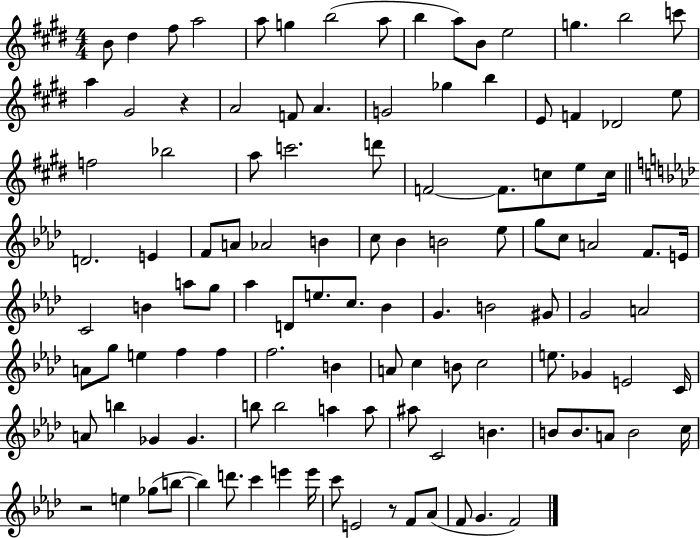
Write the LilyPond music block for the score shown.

{
  \clef treble
  \numericTimeSignature
  \time 4/4
  \key e \major
  b'8 dis''4 fis''8 a''2 | a''8 g''4 b''2( a''8 | b''4 a''8) b'8 e''2 | g''4. b''2 c'''8 | \break a''4 gis'2 r4 | a'2 f'8 a'4. | g'2 ges''4 b''4 | e'8 f'4 des'2 e''8 | \break f''2 bes''2 | a''8 c'''2. d'''8 | f'2~ f'8. c''8 e''8 c''16 | \bar "||" \break \key aes \major d'2. e'4 | f'8 a'8 aes'2 b'4 | c''8 bes'4 b'2 ees''8 | g''8 c''8 a'2 f'8. e'16 | \break c'2 b'4 a''8 g''8 | aes''4 d'8 e''8. c''8. bes'4 | g'4. b'2 gis'8 | g'2 a'2 | \break a'8 g''8 e''4 f''4 f''4 | f''2. b'4 | a'8 c''4 b'8 c''2 | e''8. ges'4 e'2 c'16 | \break a'8 b''4 ges'4 ges'4. | b''8 b''2 a''4 a''8 | ais''8 c'2 b'4. | b'8 b'8. a'8 b'2 c''16 | \break r2 e''4 ges''8( b''8~ | b''4) d'''8. c'''4 e'''4 e'''16 | c'''8 e'2 r8 f'8 aes'8( | f'8 g'4. f'2) | \break \bar "|."
}